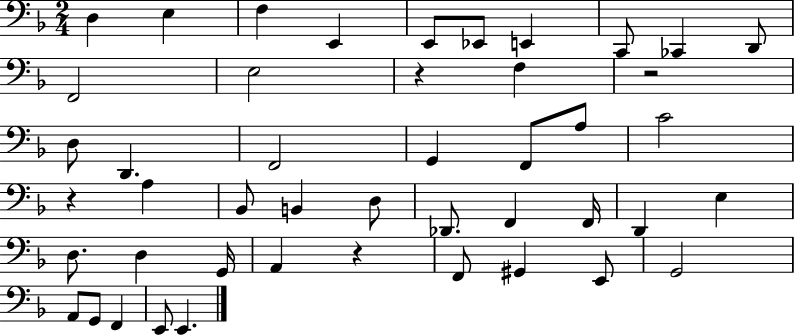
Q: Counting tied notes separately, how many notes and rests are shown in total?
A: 46